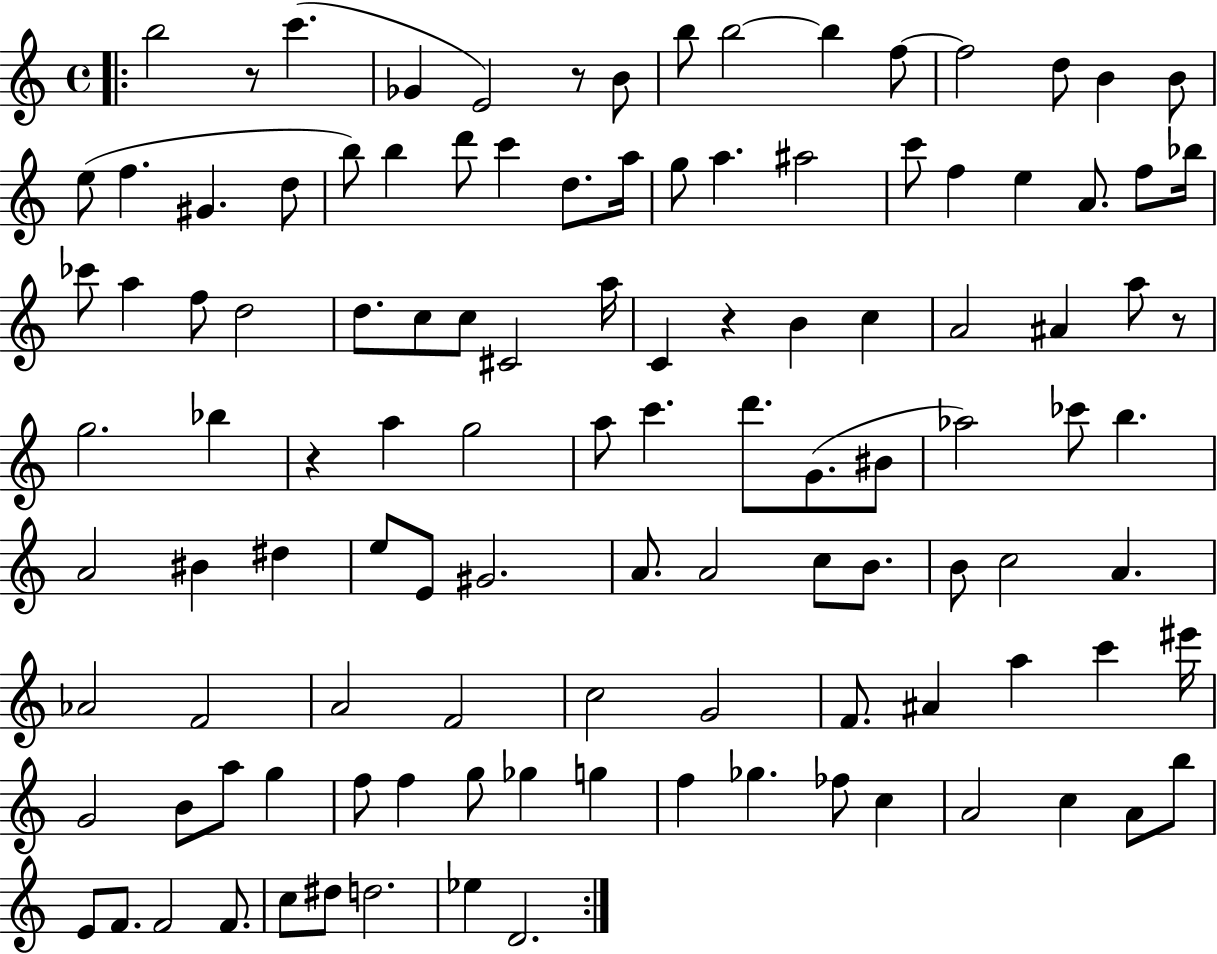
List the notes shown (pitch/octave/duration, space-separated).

B5/h R/e C6/q. Gb4/q E4/h R/e B4/e B5/e B5/h B5/q F5/e F5/h D5/e B4/q B4/e E5/e F5/q. G#4/q. D5/e B5/e B5/q D6/e C6/q D5/e. A5/s G5/e A5/q. A#5/h C6/e F5/q E5/q A4/e. F5/e Bb5/s Cb6/e A5/q F5/e D5/h D5/e. C5/e C5/e C#4/h A5/s C4/q R/q B4/q C5/q A4/h A#4/q A5/e R/e G5/h. Bb5/q R/q A5/q G5/h A5/e C6/q. D6/e. G4/e. B#4/e Ab5/h Cb6/e B5/q. A4/h B#4/q D#5/q E5/e E4/e G#4/h. A4/e. A4/h C5/e B4/e. B4/e C5/h A4/q. Ab4/h F4/h A4/h F4/h C5/h G4/h F4/e. A#4/q A5/q C6/q E#6/s G4/h B4/e A5/e G5/q F5/e F5/q G5/e Gb5/q G5/q F5/q Gb5/q. Fb5/e C5/q A4/h C5/q A4/e B5/e E4/e F4/e. F4/h F4/e. C5/e D#5/e D5/h. Eb5/q D4/h.